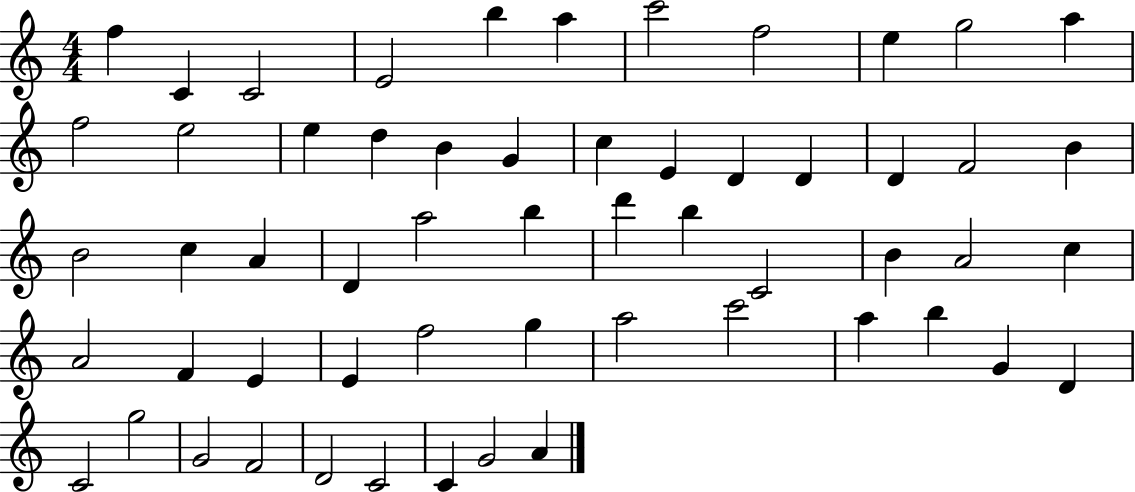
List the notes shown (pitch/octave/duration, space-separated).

F5/q C4/q C4/h E4/h B5/q A5/q C6/h F5/h E5/q G5/h A5/q F5/h E5/h E5/q D5/q B4/q G4/q C5/q E4/q D4/q D4/q D4/q F4/h B4/q B4/h C5/q A4/q D4/q A5/h B5/q D6/q B5/q C4/h B4/q A4/h C5/q A4/h F4/q E4/q E4/q F5/h G5/q A5/h C6/h A5/q B5/q G4/q D4/q C4/h G5/h G4/h F4/h D4/h C4/h C4/q G4/h A4/q